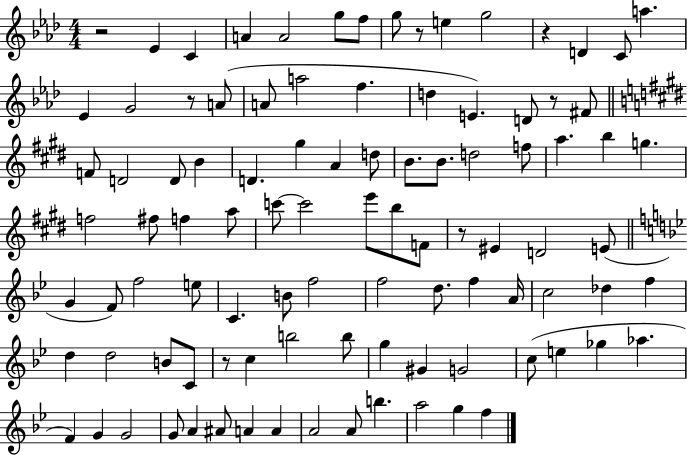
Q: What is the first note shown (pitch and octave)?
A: Eb4